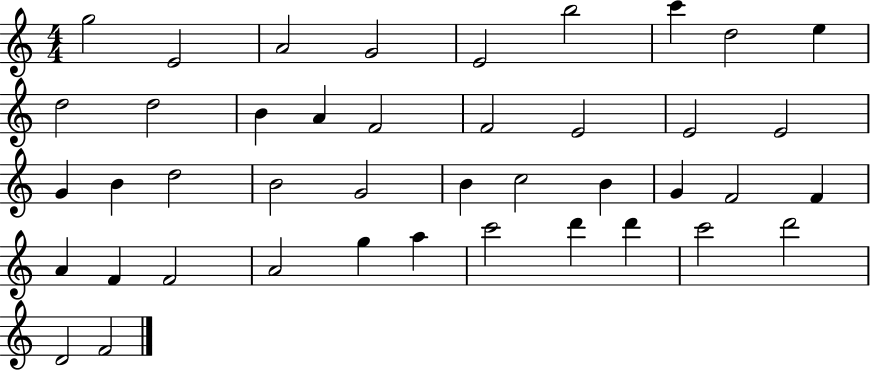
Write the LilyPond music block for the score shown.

{
  \clef treble
  \numericTimeSignature
  \time 4/4
  \key c \major
  g''2 e'2 | a'2 g'2 | e'2 b''2 | c'''4 d''2 e''4 | \break d''2 d''2 | b'4 a'4 f'2 | f'2 e'2 | e'2 e'2 | \break g'4 b'4 d''2 | b'2 g'2 | b'4 c''2 b'4 | g'4 f'2 f'4 | \break a'4 f'4 f'2 | a'2 g''4 a''4 | c'''2 d'''4 d'''4 | c'''2 d'''2 | \break d'2 f'2 | \bar "|."
}